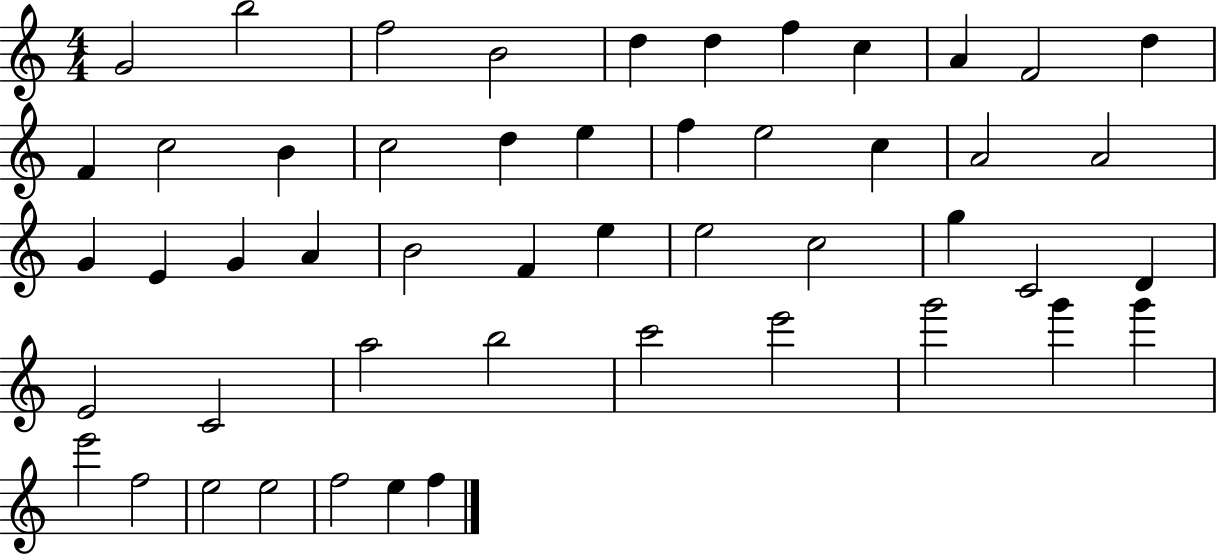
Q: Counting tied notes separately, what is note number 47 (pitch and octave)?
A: E5